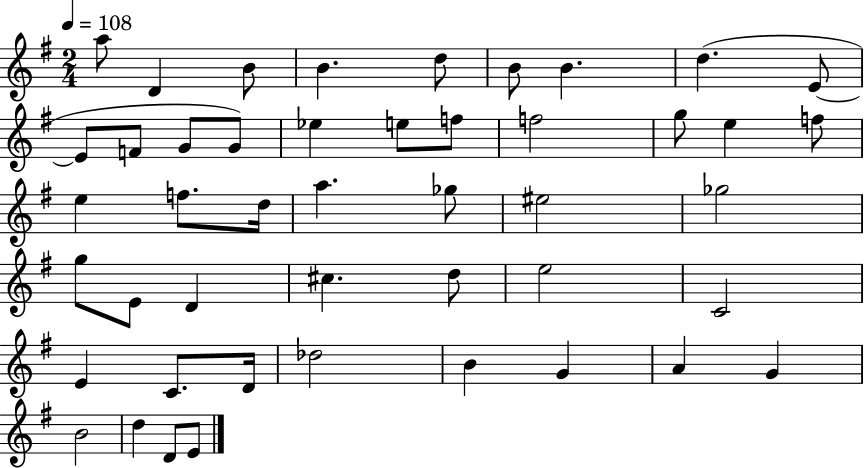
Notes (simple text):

A5/e D4/q B4/e B4/q. D5/e B4/e B4/q. D5/q. E4/e E4/e F4/e G4/e G4/e Eb5/q E5/e F5/e F5/h G5/e E5/q F5/e E5/q F5/e. D5/s A5/q. Gb5/e E#5/h Gb5/h G5/e E4/e D4/q C#5/q. D5/e E5/h C4/h E4/q C4/e. D4/s Db5/h B4/q G4/q A4/q G4/q B4/h D5/q D4/e E4/e